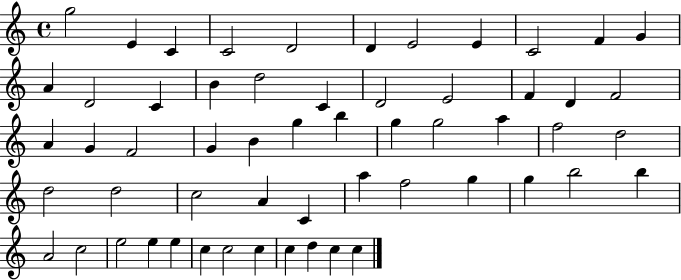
{
  \clef treble
  \time 4/4
  \defaultTimeSignature
  \key c \major
  g''2 e'4 c'4 | c'2 d'2 | d'4 e'2 e'4 | c'2 f'4 g'4 | \break a'4 d'2 c'4 | b'4 d''2 c'4 | d'2 e'2 | f'4 d'4 f'2 | \break a'4 g'4 f'2 | g'4 b'4 g''4 b''4 | g''4 g''2 a''4 | f''2 d''2 | \break d''2 d''2 | c''2 a'4 c'4 | a''4 f''2 g''4 | g''4 b''2 b''4 | \break a'2 c''2 | e''2 e''4 e''4 | c''4 c''2 c''4 | c''4 d''4 c''4 c''4 | \break \bar "|."
}